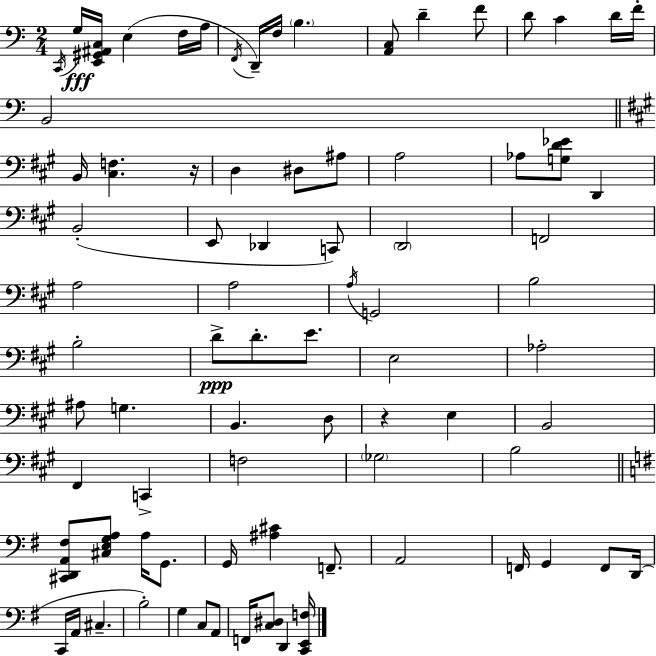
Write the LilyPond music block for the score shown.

{
  \clef bass
  \numericTimeSignature
  \time 2/4
  \key a \minor
  \acciaccatura { c,16 }\fff g16 <e, gis, ais, c>16 e4( f16 a16 | \acciaccatura { f,16 } d,16--) f16 \parenthesize b4. | <a, c>8 d'4-- f'8 | d'8 c'4 d'16 f'16-. | \break b,2 | \bar "||" \break \key a \major b,16 <cis f>4. r16 | d4 dis8 ais8 | a2 | aes8 <g d' ees'>8 d,4 | \break b,2-.( | e,8 des,4 c,8) | \parenthesize d,2 | f,2 | \break a2 | a2 | \acciaccatura { a16 } g,2 | b2 | \break b2-. | d'8->\ppp d'8.-. e'8. | e2 | aes2-. | \break ais8 g4. | b,4. d8 | r4 e4 | b,2 | \break fis,4 c,4-> | f2 | \parenthesize ges2 | b2 | \break \bar "||" \break \key e \minor <cis, d, a, fis>8 <cis e g a>8 a16 g,8. | g,16 <ais cis'>4 f,8.-- | a,2 | f,16 g,4 f,8 d,16( | \break c,16 a,16 cis4.-- | b2-.) | g4 c8 a,8 | f,16 <c dis>8 d,4 <c, e, f>16 | \break \bar "|."
}